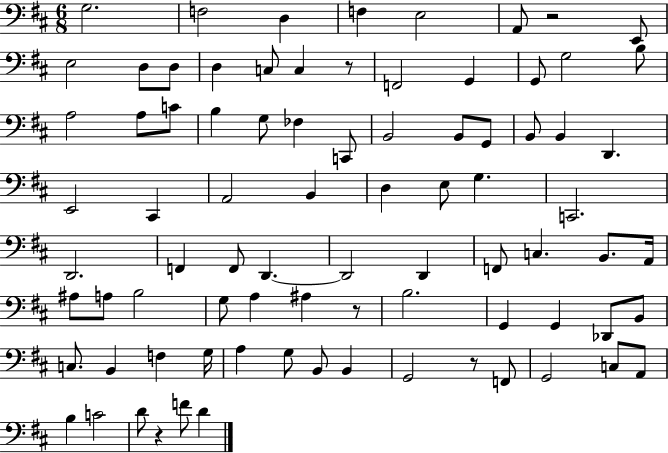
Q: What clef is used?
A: bass